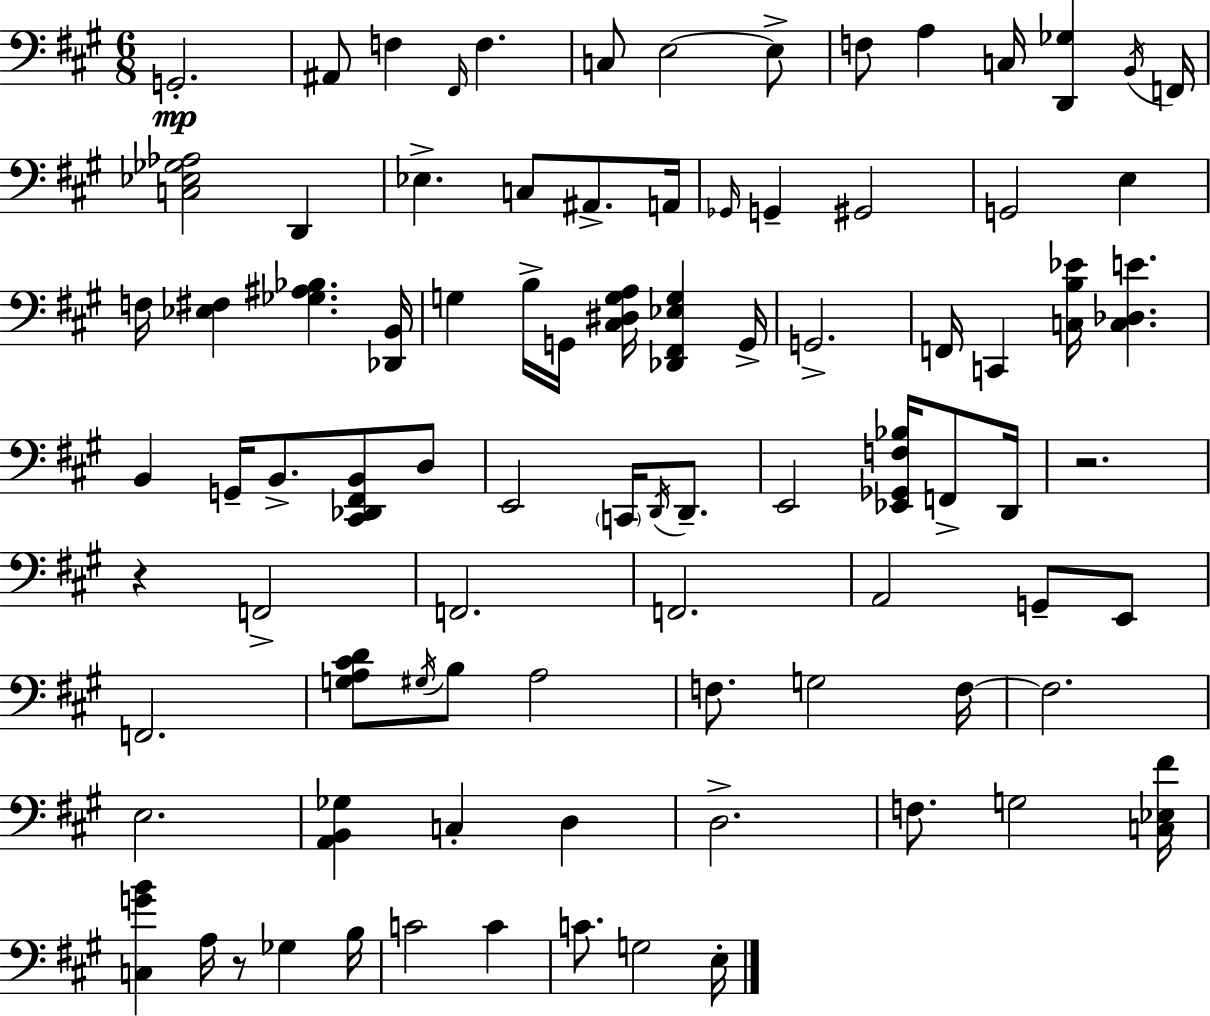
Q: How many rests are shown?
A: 3